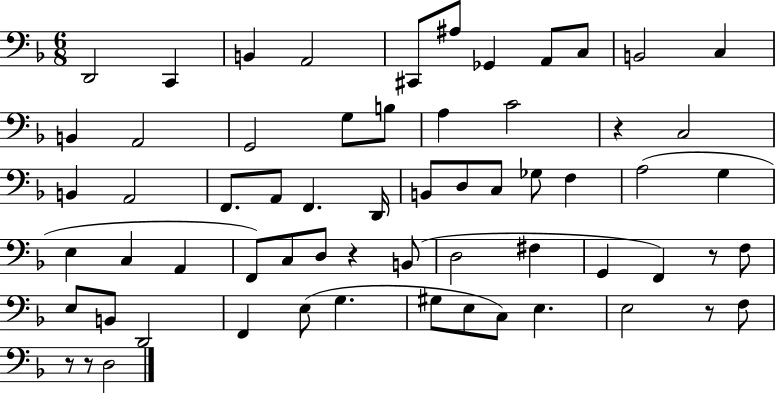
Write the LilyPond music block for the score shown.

{
  \clef bass
  \numericTimeSignature
  \time 6/8
  \key f \major
  d,2 c,4 | b,4 a,2 | cis,8 ais8 ges,4 a,8 c8 | b,2 c4 | \break b,4 a,2 | g,2 g8 b8 | a4 c'2 | r4 c2 | \break b,4 a,2 | f,8. a,8 f,4. d,16 | b,8 d8 c8 ges8 f4 | a2( g4 | \break e4 c4 a,4 | f,8) c8 d8 r4 b,8( | d2 fis4 | g,4 f,4) r8 f8 | \break e8 b,8 d,2 | f,4 e8( g4. | gis8 e8 c8) e4. | e2 r8 f8 | \break r8 r8 d2 | \bar "|."
}